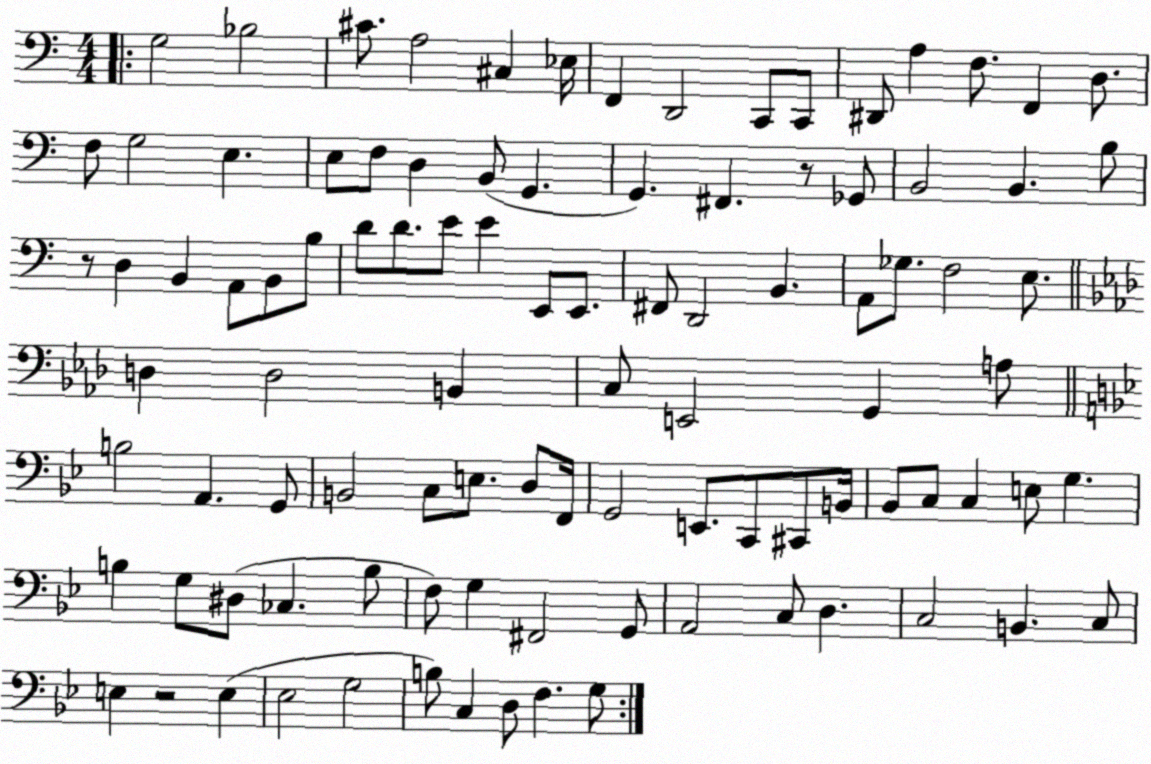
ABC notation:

X:1
T:
M:4/4
L:1/8
K:C clef=bass
|: G,4 _B,4 | ^C3/2 A,4 ^C,2 _E,/2 | F,,2 D,,4 C,, C,, | ^D,, A,2 F,3/2 F,,2 =D,3/2 |
F, G,4 E,3 | E, F, D,2 (B,, G,,3 | G,,3) ^F,,3 z _G,, | B,,4 B,,3 B, |
z D,2 B,,2 A,, B,, B, | D D3/2 E E2 E,, E,,3/2 | ^F,, D,,4 B,,3 | A,, _G,3/2 F,4 E,3/2 ||
K:Ab clef=bass
=D,2 =D,4 =B,,2 | C, =E,,4 G,,2 =A, ||
K:Bb clef=bass
=B,4 A,,3 G,, | =B,,4 C, =E,3/2 D, F,,/2 | G,,4 =E,,3/2 C,, ^C,, =B,,/2 | B,, C, C,2 =E, G,3 |
=B,2 G, (^D, _C,3 =B, | F,) G,2 ^F,,4 G,, | A,,4 C, D,3 | C,4 =B,,3 C, |
=E,2 z4 (=E,2 | E,4 G,4 | =B,) C,2 D, F,3 G, :|